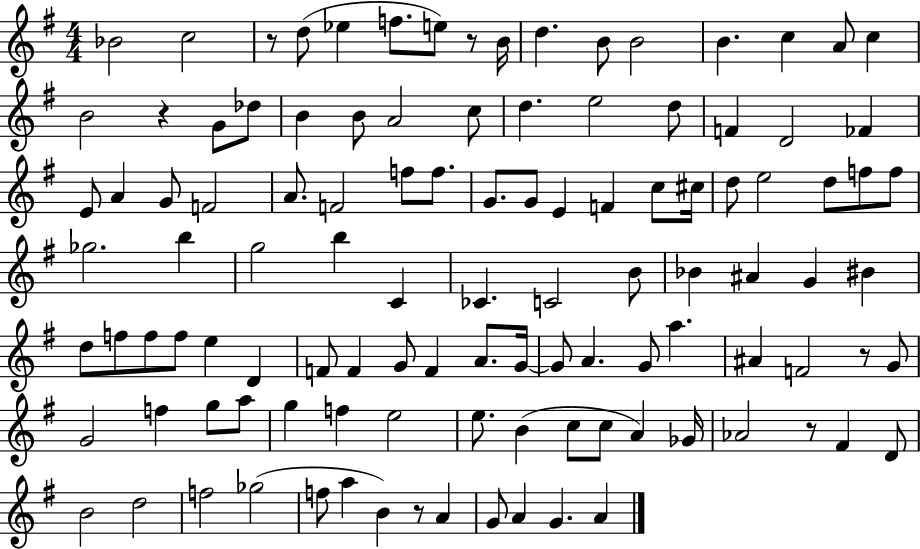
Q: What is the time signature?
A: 4/4